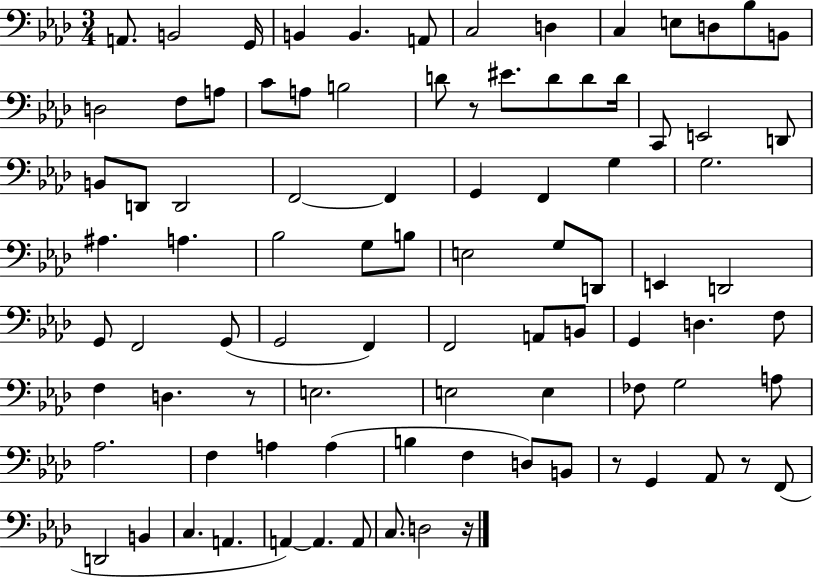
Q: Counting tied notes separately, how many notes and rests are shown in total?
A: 90